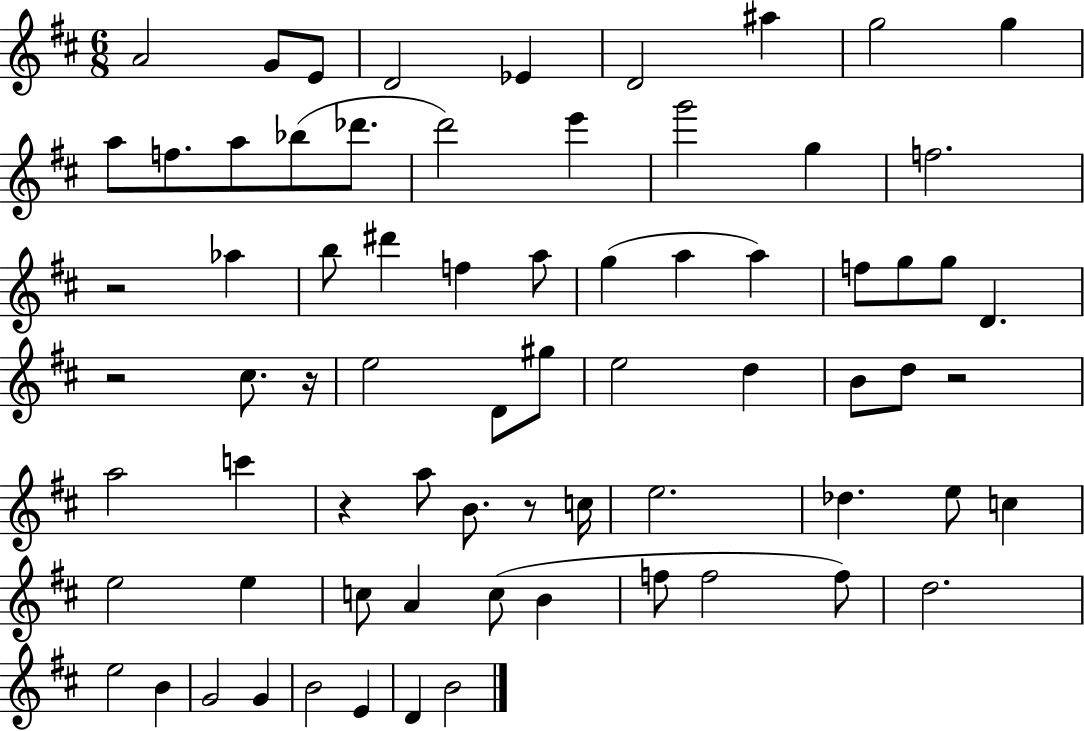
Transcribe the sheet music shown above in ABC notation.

X:1
T:
M:6/8
L:1/8
K:D
A4 G E | D4 _E2 | D4 ^a2 | g4 g2 |
a =f3/2 a (_b _d'3/2 | d'4) e'2 | g'4 g2 | =f6 |
z4 _a2 | b ^d'2 =f2 a | (g2 a2 a2) | =f g g D3 |
z4 c3/2 z/2 | e4 D ^g | e4 d2 | B d z4 |
a4 =c'2 | z2 a B3/2 z =c/2 | e6 | _d3 e =c2 |
e4 e2 | =c A2 (=c B2 | =f =f4 =f) | d6 |
e4 B2 | G4 G2 | B4 E2 | D2 B4 |]